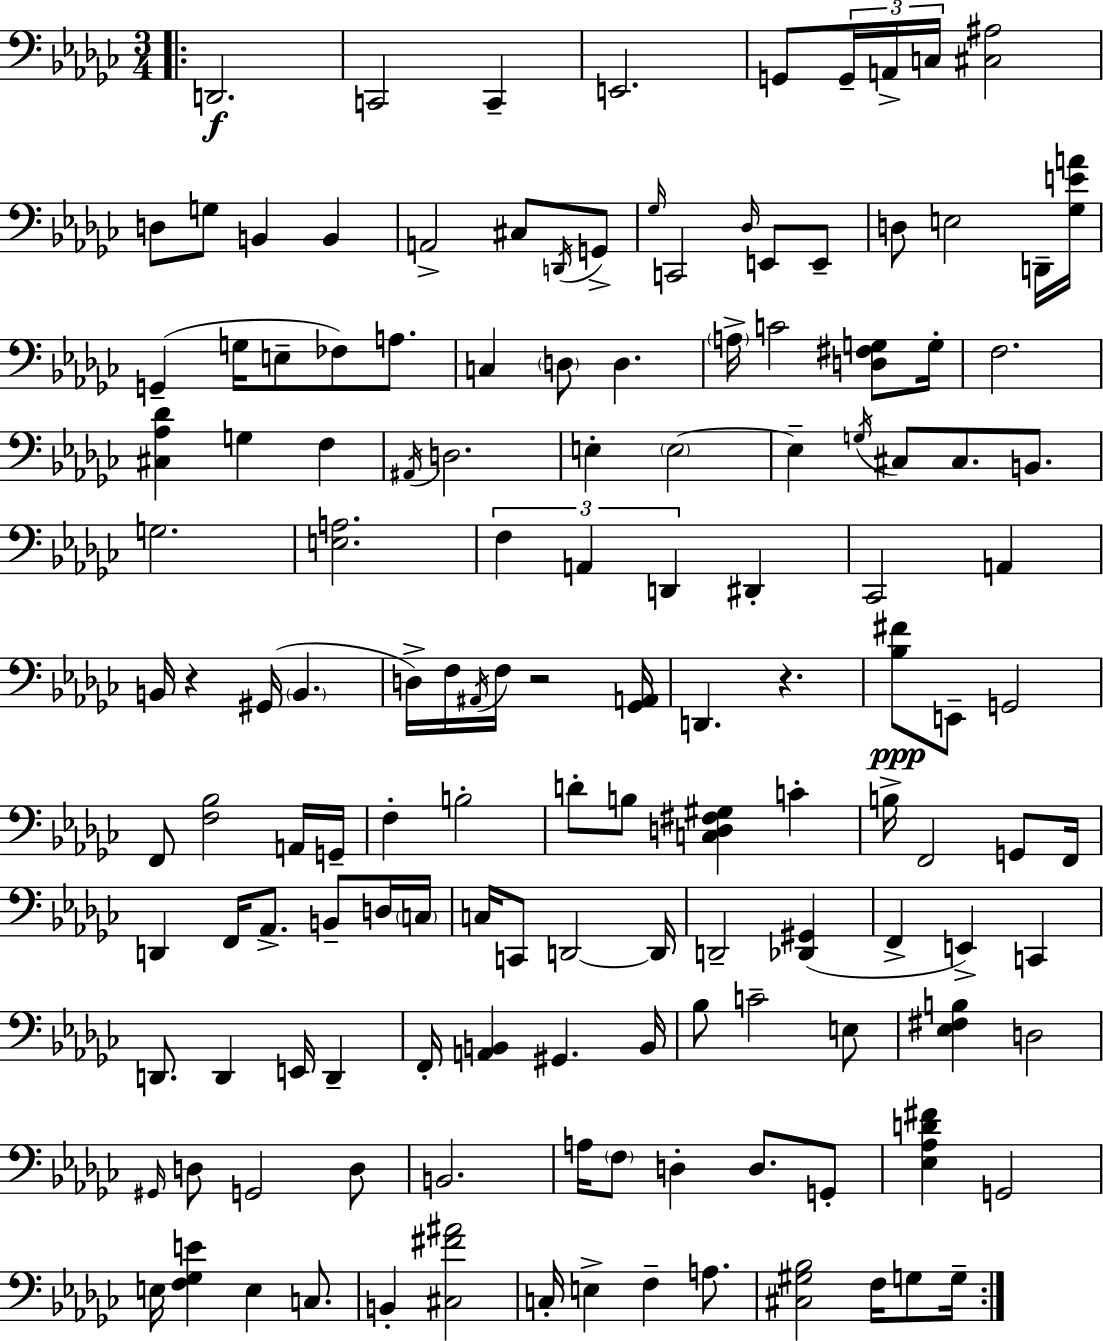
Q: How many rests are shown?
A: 3